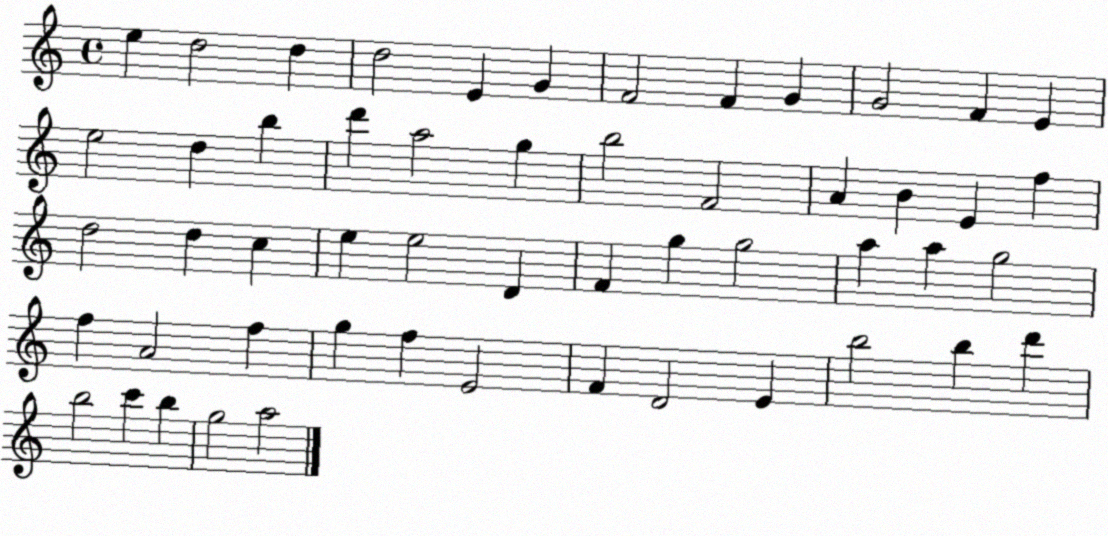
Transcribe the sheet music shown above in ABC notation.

X:1
T:
M:C
L:1/8
K:C
e2 d4 d2 | d4 E2 G2 | F4 F2 G2 | G4 F2 E2 |
e4 d2 b2 | d'2 a4 g2 | b4 F4 | A2 B2 E2 f2 |
d4 d2 c2 | e2 e4 D2 | F2 g2 g4 | a2 a2 g4 |
f2 A4 f2 | g2 f2 E4 | F2 D4 E2 | b4 b2 d'2 |
b4 c'2 b2 | g4 a4 |]